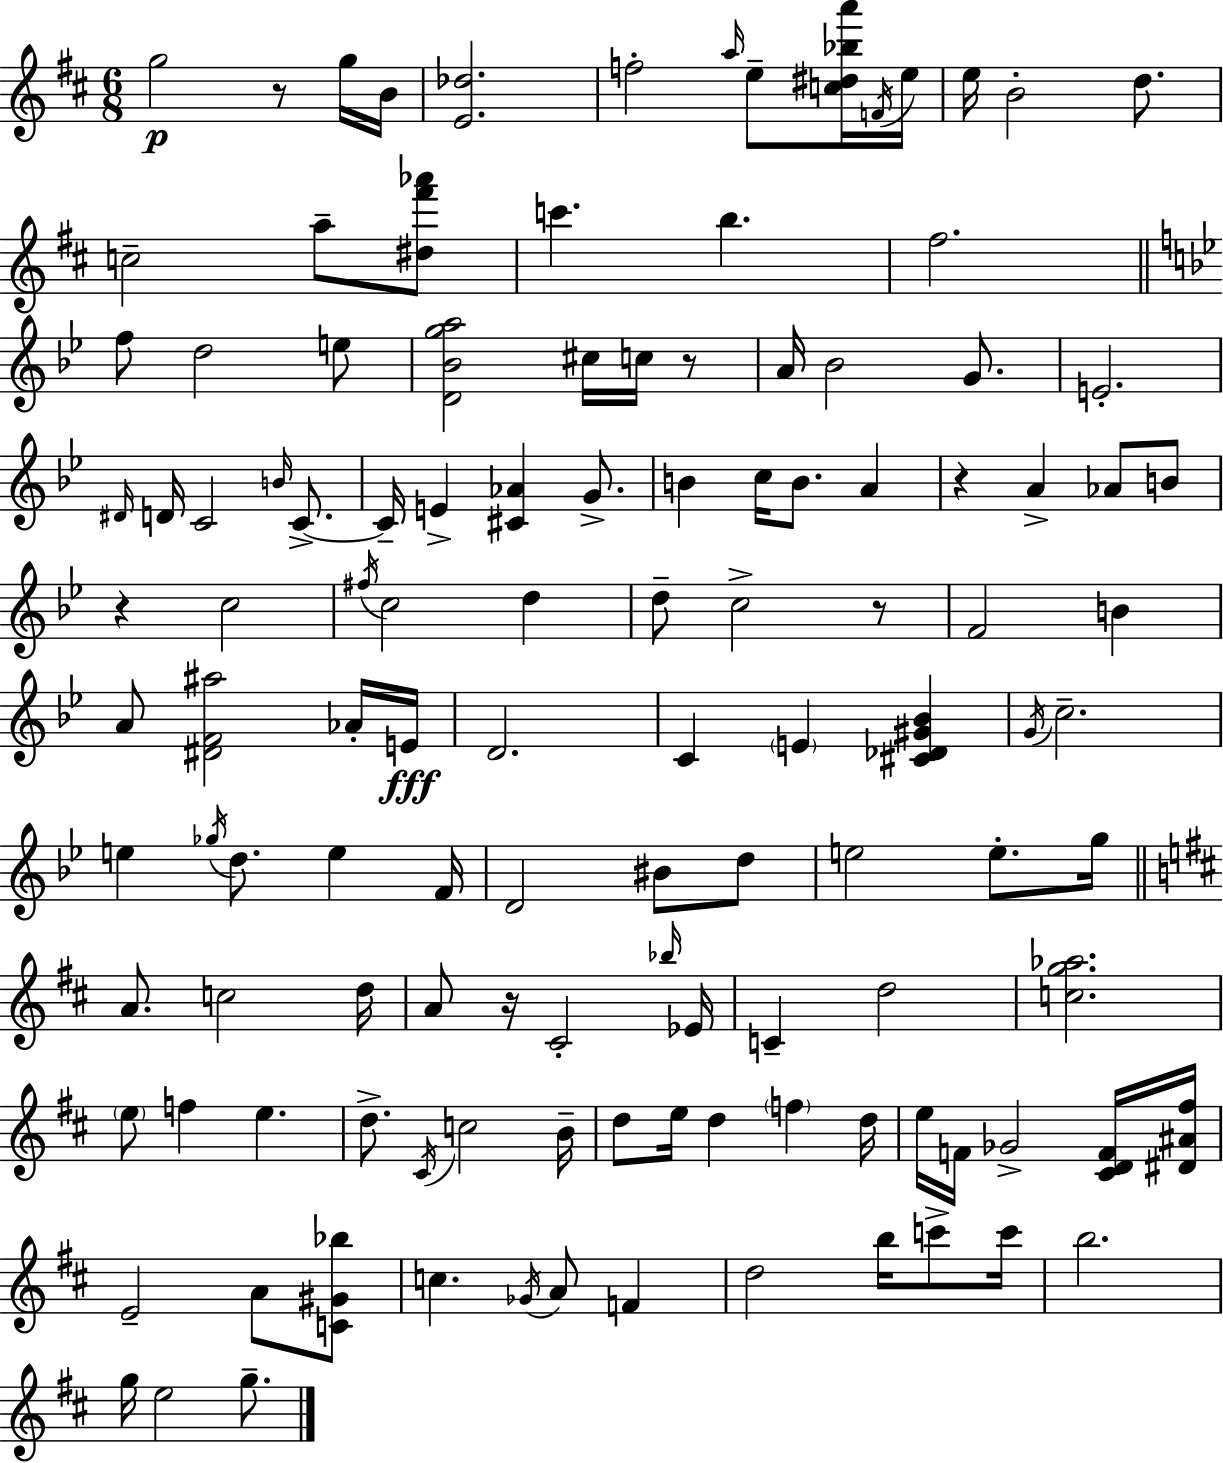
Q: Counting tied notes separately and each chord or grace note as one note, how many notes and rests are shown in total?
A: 122